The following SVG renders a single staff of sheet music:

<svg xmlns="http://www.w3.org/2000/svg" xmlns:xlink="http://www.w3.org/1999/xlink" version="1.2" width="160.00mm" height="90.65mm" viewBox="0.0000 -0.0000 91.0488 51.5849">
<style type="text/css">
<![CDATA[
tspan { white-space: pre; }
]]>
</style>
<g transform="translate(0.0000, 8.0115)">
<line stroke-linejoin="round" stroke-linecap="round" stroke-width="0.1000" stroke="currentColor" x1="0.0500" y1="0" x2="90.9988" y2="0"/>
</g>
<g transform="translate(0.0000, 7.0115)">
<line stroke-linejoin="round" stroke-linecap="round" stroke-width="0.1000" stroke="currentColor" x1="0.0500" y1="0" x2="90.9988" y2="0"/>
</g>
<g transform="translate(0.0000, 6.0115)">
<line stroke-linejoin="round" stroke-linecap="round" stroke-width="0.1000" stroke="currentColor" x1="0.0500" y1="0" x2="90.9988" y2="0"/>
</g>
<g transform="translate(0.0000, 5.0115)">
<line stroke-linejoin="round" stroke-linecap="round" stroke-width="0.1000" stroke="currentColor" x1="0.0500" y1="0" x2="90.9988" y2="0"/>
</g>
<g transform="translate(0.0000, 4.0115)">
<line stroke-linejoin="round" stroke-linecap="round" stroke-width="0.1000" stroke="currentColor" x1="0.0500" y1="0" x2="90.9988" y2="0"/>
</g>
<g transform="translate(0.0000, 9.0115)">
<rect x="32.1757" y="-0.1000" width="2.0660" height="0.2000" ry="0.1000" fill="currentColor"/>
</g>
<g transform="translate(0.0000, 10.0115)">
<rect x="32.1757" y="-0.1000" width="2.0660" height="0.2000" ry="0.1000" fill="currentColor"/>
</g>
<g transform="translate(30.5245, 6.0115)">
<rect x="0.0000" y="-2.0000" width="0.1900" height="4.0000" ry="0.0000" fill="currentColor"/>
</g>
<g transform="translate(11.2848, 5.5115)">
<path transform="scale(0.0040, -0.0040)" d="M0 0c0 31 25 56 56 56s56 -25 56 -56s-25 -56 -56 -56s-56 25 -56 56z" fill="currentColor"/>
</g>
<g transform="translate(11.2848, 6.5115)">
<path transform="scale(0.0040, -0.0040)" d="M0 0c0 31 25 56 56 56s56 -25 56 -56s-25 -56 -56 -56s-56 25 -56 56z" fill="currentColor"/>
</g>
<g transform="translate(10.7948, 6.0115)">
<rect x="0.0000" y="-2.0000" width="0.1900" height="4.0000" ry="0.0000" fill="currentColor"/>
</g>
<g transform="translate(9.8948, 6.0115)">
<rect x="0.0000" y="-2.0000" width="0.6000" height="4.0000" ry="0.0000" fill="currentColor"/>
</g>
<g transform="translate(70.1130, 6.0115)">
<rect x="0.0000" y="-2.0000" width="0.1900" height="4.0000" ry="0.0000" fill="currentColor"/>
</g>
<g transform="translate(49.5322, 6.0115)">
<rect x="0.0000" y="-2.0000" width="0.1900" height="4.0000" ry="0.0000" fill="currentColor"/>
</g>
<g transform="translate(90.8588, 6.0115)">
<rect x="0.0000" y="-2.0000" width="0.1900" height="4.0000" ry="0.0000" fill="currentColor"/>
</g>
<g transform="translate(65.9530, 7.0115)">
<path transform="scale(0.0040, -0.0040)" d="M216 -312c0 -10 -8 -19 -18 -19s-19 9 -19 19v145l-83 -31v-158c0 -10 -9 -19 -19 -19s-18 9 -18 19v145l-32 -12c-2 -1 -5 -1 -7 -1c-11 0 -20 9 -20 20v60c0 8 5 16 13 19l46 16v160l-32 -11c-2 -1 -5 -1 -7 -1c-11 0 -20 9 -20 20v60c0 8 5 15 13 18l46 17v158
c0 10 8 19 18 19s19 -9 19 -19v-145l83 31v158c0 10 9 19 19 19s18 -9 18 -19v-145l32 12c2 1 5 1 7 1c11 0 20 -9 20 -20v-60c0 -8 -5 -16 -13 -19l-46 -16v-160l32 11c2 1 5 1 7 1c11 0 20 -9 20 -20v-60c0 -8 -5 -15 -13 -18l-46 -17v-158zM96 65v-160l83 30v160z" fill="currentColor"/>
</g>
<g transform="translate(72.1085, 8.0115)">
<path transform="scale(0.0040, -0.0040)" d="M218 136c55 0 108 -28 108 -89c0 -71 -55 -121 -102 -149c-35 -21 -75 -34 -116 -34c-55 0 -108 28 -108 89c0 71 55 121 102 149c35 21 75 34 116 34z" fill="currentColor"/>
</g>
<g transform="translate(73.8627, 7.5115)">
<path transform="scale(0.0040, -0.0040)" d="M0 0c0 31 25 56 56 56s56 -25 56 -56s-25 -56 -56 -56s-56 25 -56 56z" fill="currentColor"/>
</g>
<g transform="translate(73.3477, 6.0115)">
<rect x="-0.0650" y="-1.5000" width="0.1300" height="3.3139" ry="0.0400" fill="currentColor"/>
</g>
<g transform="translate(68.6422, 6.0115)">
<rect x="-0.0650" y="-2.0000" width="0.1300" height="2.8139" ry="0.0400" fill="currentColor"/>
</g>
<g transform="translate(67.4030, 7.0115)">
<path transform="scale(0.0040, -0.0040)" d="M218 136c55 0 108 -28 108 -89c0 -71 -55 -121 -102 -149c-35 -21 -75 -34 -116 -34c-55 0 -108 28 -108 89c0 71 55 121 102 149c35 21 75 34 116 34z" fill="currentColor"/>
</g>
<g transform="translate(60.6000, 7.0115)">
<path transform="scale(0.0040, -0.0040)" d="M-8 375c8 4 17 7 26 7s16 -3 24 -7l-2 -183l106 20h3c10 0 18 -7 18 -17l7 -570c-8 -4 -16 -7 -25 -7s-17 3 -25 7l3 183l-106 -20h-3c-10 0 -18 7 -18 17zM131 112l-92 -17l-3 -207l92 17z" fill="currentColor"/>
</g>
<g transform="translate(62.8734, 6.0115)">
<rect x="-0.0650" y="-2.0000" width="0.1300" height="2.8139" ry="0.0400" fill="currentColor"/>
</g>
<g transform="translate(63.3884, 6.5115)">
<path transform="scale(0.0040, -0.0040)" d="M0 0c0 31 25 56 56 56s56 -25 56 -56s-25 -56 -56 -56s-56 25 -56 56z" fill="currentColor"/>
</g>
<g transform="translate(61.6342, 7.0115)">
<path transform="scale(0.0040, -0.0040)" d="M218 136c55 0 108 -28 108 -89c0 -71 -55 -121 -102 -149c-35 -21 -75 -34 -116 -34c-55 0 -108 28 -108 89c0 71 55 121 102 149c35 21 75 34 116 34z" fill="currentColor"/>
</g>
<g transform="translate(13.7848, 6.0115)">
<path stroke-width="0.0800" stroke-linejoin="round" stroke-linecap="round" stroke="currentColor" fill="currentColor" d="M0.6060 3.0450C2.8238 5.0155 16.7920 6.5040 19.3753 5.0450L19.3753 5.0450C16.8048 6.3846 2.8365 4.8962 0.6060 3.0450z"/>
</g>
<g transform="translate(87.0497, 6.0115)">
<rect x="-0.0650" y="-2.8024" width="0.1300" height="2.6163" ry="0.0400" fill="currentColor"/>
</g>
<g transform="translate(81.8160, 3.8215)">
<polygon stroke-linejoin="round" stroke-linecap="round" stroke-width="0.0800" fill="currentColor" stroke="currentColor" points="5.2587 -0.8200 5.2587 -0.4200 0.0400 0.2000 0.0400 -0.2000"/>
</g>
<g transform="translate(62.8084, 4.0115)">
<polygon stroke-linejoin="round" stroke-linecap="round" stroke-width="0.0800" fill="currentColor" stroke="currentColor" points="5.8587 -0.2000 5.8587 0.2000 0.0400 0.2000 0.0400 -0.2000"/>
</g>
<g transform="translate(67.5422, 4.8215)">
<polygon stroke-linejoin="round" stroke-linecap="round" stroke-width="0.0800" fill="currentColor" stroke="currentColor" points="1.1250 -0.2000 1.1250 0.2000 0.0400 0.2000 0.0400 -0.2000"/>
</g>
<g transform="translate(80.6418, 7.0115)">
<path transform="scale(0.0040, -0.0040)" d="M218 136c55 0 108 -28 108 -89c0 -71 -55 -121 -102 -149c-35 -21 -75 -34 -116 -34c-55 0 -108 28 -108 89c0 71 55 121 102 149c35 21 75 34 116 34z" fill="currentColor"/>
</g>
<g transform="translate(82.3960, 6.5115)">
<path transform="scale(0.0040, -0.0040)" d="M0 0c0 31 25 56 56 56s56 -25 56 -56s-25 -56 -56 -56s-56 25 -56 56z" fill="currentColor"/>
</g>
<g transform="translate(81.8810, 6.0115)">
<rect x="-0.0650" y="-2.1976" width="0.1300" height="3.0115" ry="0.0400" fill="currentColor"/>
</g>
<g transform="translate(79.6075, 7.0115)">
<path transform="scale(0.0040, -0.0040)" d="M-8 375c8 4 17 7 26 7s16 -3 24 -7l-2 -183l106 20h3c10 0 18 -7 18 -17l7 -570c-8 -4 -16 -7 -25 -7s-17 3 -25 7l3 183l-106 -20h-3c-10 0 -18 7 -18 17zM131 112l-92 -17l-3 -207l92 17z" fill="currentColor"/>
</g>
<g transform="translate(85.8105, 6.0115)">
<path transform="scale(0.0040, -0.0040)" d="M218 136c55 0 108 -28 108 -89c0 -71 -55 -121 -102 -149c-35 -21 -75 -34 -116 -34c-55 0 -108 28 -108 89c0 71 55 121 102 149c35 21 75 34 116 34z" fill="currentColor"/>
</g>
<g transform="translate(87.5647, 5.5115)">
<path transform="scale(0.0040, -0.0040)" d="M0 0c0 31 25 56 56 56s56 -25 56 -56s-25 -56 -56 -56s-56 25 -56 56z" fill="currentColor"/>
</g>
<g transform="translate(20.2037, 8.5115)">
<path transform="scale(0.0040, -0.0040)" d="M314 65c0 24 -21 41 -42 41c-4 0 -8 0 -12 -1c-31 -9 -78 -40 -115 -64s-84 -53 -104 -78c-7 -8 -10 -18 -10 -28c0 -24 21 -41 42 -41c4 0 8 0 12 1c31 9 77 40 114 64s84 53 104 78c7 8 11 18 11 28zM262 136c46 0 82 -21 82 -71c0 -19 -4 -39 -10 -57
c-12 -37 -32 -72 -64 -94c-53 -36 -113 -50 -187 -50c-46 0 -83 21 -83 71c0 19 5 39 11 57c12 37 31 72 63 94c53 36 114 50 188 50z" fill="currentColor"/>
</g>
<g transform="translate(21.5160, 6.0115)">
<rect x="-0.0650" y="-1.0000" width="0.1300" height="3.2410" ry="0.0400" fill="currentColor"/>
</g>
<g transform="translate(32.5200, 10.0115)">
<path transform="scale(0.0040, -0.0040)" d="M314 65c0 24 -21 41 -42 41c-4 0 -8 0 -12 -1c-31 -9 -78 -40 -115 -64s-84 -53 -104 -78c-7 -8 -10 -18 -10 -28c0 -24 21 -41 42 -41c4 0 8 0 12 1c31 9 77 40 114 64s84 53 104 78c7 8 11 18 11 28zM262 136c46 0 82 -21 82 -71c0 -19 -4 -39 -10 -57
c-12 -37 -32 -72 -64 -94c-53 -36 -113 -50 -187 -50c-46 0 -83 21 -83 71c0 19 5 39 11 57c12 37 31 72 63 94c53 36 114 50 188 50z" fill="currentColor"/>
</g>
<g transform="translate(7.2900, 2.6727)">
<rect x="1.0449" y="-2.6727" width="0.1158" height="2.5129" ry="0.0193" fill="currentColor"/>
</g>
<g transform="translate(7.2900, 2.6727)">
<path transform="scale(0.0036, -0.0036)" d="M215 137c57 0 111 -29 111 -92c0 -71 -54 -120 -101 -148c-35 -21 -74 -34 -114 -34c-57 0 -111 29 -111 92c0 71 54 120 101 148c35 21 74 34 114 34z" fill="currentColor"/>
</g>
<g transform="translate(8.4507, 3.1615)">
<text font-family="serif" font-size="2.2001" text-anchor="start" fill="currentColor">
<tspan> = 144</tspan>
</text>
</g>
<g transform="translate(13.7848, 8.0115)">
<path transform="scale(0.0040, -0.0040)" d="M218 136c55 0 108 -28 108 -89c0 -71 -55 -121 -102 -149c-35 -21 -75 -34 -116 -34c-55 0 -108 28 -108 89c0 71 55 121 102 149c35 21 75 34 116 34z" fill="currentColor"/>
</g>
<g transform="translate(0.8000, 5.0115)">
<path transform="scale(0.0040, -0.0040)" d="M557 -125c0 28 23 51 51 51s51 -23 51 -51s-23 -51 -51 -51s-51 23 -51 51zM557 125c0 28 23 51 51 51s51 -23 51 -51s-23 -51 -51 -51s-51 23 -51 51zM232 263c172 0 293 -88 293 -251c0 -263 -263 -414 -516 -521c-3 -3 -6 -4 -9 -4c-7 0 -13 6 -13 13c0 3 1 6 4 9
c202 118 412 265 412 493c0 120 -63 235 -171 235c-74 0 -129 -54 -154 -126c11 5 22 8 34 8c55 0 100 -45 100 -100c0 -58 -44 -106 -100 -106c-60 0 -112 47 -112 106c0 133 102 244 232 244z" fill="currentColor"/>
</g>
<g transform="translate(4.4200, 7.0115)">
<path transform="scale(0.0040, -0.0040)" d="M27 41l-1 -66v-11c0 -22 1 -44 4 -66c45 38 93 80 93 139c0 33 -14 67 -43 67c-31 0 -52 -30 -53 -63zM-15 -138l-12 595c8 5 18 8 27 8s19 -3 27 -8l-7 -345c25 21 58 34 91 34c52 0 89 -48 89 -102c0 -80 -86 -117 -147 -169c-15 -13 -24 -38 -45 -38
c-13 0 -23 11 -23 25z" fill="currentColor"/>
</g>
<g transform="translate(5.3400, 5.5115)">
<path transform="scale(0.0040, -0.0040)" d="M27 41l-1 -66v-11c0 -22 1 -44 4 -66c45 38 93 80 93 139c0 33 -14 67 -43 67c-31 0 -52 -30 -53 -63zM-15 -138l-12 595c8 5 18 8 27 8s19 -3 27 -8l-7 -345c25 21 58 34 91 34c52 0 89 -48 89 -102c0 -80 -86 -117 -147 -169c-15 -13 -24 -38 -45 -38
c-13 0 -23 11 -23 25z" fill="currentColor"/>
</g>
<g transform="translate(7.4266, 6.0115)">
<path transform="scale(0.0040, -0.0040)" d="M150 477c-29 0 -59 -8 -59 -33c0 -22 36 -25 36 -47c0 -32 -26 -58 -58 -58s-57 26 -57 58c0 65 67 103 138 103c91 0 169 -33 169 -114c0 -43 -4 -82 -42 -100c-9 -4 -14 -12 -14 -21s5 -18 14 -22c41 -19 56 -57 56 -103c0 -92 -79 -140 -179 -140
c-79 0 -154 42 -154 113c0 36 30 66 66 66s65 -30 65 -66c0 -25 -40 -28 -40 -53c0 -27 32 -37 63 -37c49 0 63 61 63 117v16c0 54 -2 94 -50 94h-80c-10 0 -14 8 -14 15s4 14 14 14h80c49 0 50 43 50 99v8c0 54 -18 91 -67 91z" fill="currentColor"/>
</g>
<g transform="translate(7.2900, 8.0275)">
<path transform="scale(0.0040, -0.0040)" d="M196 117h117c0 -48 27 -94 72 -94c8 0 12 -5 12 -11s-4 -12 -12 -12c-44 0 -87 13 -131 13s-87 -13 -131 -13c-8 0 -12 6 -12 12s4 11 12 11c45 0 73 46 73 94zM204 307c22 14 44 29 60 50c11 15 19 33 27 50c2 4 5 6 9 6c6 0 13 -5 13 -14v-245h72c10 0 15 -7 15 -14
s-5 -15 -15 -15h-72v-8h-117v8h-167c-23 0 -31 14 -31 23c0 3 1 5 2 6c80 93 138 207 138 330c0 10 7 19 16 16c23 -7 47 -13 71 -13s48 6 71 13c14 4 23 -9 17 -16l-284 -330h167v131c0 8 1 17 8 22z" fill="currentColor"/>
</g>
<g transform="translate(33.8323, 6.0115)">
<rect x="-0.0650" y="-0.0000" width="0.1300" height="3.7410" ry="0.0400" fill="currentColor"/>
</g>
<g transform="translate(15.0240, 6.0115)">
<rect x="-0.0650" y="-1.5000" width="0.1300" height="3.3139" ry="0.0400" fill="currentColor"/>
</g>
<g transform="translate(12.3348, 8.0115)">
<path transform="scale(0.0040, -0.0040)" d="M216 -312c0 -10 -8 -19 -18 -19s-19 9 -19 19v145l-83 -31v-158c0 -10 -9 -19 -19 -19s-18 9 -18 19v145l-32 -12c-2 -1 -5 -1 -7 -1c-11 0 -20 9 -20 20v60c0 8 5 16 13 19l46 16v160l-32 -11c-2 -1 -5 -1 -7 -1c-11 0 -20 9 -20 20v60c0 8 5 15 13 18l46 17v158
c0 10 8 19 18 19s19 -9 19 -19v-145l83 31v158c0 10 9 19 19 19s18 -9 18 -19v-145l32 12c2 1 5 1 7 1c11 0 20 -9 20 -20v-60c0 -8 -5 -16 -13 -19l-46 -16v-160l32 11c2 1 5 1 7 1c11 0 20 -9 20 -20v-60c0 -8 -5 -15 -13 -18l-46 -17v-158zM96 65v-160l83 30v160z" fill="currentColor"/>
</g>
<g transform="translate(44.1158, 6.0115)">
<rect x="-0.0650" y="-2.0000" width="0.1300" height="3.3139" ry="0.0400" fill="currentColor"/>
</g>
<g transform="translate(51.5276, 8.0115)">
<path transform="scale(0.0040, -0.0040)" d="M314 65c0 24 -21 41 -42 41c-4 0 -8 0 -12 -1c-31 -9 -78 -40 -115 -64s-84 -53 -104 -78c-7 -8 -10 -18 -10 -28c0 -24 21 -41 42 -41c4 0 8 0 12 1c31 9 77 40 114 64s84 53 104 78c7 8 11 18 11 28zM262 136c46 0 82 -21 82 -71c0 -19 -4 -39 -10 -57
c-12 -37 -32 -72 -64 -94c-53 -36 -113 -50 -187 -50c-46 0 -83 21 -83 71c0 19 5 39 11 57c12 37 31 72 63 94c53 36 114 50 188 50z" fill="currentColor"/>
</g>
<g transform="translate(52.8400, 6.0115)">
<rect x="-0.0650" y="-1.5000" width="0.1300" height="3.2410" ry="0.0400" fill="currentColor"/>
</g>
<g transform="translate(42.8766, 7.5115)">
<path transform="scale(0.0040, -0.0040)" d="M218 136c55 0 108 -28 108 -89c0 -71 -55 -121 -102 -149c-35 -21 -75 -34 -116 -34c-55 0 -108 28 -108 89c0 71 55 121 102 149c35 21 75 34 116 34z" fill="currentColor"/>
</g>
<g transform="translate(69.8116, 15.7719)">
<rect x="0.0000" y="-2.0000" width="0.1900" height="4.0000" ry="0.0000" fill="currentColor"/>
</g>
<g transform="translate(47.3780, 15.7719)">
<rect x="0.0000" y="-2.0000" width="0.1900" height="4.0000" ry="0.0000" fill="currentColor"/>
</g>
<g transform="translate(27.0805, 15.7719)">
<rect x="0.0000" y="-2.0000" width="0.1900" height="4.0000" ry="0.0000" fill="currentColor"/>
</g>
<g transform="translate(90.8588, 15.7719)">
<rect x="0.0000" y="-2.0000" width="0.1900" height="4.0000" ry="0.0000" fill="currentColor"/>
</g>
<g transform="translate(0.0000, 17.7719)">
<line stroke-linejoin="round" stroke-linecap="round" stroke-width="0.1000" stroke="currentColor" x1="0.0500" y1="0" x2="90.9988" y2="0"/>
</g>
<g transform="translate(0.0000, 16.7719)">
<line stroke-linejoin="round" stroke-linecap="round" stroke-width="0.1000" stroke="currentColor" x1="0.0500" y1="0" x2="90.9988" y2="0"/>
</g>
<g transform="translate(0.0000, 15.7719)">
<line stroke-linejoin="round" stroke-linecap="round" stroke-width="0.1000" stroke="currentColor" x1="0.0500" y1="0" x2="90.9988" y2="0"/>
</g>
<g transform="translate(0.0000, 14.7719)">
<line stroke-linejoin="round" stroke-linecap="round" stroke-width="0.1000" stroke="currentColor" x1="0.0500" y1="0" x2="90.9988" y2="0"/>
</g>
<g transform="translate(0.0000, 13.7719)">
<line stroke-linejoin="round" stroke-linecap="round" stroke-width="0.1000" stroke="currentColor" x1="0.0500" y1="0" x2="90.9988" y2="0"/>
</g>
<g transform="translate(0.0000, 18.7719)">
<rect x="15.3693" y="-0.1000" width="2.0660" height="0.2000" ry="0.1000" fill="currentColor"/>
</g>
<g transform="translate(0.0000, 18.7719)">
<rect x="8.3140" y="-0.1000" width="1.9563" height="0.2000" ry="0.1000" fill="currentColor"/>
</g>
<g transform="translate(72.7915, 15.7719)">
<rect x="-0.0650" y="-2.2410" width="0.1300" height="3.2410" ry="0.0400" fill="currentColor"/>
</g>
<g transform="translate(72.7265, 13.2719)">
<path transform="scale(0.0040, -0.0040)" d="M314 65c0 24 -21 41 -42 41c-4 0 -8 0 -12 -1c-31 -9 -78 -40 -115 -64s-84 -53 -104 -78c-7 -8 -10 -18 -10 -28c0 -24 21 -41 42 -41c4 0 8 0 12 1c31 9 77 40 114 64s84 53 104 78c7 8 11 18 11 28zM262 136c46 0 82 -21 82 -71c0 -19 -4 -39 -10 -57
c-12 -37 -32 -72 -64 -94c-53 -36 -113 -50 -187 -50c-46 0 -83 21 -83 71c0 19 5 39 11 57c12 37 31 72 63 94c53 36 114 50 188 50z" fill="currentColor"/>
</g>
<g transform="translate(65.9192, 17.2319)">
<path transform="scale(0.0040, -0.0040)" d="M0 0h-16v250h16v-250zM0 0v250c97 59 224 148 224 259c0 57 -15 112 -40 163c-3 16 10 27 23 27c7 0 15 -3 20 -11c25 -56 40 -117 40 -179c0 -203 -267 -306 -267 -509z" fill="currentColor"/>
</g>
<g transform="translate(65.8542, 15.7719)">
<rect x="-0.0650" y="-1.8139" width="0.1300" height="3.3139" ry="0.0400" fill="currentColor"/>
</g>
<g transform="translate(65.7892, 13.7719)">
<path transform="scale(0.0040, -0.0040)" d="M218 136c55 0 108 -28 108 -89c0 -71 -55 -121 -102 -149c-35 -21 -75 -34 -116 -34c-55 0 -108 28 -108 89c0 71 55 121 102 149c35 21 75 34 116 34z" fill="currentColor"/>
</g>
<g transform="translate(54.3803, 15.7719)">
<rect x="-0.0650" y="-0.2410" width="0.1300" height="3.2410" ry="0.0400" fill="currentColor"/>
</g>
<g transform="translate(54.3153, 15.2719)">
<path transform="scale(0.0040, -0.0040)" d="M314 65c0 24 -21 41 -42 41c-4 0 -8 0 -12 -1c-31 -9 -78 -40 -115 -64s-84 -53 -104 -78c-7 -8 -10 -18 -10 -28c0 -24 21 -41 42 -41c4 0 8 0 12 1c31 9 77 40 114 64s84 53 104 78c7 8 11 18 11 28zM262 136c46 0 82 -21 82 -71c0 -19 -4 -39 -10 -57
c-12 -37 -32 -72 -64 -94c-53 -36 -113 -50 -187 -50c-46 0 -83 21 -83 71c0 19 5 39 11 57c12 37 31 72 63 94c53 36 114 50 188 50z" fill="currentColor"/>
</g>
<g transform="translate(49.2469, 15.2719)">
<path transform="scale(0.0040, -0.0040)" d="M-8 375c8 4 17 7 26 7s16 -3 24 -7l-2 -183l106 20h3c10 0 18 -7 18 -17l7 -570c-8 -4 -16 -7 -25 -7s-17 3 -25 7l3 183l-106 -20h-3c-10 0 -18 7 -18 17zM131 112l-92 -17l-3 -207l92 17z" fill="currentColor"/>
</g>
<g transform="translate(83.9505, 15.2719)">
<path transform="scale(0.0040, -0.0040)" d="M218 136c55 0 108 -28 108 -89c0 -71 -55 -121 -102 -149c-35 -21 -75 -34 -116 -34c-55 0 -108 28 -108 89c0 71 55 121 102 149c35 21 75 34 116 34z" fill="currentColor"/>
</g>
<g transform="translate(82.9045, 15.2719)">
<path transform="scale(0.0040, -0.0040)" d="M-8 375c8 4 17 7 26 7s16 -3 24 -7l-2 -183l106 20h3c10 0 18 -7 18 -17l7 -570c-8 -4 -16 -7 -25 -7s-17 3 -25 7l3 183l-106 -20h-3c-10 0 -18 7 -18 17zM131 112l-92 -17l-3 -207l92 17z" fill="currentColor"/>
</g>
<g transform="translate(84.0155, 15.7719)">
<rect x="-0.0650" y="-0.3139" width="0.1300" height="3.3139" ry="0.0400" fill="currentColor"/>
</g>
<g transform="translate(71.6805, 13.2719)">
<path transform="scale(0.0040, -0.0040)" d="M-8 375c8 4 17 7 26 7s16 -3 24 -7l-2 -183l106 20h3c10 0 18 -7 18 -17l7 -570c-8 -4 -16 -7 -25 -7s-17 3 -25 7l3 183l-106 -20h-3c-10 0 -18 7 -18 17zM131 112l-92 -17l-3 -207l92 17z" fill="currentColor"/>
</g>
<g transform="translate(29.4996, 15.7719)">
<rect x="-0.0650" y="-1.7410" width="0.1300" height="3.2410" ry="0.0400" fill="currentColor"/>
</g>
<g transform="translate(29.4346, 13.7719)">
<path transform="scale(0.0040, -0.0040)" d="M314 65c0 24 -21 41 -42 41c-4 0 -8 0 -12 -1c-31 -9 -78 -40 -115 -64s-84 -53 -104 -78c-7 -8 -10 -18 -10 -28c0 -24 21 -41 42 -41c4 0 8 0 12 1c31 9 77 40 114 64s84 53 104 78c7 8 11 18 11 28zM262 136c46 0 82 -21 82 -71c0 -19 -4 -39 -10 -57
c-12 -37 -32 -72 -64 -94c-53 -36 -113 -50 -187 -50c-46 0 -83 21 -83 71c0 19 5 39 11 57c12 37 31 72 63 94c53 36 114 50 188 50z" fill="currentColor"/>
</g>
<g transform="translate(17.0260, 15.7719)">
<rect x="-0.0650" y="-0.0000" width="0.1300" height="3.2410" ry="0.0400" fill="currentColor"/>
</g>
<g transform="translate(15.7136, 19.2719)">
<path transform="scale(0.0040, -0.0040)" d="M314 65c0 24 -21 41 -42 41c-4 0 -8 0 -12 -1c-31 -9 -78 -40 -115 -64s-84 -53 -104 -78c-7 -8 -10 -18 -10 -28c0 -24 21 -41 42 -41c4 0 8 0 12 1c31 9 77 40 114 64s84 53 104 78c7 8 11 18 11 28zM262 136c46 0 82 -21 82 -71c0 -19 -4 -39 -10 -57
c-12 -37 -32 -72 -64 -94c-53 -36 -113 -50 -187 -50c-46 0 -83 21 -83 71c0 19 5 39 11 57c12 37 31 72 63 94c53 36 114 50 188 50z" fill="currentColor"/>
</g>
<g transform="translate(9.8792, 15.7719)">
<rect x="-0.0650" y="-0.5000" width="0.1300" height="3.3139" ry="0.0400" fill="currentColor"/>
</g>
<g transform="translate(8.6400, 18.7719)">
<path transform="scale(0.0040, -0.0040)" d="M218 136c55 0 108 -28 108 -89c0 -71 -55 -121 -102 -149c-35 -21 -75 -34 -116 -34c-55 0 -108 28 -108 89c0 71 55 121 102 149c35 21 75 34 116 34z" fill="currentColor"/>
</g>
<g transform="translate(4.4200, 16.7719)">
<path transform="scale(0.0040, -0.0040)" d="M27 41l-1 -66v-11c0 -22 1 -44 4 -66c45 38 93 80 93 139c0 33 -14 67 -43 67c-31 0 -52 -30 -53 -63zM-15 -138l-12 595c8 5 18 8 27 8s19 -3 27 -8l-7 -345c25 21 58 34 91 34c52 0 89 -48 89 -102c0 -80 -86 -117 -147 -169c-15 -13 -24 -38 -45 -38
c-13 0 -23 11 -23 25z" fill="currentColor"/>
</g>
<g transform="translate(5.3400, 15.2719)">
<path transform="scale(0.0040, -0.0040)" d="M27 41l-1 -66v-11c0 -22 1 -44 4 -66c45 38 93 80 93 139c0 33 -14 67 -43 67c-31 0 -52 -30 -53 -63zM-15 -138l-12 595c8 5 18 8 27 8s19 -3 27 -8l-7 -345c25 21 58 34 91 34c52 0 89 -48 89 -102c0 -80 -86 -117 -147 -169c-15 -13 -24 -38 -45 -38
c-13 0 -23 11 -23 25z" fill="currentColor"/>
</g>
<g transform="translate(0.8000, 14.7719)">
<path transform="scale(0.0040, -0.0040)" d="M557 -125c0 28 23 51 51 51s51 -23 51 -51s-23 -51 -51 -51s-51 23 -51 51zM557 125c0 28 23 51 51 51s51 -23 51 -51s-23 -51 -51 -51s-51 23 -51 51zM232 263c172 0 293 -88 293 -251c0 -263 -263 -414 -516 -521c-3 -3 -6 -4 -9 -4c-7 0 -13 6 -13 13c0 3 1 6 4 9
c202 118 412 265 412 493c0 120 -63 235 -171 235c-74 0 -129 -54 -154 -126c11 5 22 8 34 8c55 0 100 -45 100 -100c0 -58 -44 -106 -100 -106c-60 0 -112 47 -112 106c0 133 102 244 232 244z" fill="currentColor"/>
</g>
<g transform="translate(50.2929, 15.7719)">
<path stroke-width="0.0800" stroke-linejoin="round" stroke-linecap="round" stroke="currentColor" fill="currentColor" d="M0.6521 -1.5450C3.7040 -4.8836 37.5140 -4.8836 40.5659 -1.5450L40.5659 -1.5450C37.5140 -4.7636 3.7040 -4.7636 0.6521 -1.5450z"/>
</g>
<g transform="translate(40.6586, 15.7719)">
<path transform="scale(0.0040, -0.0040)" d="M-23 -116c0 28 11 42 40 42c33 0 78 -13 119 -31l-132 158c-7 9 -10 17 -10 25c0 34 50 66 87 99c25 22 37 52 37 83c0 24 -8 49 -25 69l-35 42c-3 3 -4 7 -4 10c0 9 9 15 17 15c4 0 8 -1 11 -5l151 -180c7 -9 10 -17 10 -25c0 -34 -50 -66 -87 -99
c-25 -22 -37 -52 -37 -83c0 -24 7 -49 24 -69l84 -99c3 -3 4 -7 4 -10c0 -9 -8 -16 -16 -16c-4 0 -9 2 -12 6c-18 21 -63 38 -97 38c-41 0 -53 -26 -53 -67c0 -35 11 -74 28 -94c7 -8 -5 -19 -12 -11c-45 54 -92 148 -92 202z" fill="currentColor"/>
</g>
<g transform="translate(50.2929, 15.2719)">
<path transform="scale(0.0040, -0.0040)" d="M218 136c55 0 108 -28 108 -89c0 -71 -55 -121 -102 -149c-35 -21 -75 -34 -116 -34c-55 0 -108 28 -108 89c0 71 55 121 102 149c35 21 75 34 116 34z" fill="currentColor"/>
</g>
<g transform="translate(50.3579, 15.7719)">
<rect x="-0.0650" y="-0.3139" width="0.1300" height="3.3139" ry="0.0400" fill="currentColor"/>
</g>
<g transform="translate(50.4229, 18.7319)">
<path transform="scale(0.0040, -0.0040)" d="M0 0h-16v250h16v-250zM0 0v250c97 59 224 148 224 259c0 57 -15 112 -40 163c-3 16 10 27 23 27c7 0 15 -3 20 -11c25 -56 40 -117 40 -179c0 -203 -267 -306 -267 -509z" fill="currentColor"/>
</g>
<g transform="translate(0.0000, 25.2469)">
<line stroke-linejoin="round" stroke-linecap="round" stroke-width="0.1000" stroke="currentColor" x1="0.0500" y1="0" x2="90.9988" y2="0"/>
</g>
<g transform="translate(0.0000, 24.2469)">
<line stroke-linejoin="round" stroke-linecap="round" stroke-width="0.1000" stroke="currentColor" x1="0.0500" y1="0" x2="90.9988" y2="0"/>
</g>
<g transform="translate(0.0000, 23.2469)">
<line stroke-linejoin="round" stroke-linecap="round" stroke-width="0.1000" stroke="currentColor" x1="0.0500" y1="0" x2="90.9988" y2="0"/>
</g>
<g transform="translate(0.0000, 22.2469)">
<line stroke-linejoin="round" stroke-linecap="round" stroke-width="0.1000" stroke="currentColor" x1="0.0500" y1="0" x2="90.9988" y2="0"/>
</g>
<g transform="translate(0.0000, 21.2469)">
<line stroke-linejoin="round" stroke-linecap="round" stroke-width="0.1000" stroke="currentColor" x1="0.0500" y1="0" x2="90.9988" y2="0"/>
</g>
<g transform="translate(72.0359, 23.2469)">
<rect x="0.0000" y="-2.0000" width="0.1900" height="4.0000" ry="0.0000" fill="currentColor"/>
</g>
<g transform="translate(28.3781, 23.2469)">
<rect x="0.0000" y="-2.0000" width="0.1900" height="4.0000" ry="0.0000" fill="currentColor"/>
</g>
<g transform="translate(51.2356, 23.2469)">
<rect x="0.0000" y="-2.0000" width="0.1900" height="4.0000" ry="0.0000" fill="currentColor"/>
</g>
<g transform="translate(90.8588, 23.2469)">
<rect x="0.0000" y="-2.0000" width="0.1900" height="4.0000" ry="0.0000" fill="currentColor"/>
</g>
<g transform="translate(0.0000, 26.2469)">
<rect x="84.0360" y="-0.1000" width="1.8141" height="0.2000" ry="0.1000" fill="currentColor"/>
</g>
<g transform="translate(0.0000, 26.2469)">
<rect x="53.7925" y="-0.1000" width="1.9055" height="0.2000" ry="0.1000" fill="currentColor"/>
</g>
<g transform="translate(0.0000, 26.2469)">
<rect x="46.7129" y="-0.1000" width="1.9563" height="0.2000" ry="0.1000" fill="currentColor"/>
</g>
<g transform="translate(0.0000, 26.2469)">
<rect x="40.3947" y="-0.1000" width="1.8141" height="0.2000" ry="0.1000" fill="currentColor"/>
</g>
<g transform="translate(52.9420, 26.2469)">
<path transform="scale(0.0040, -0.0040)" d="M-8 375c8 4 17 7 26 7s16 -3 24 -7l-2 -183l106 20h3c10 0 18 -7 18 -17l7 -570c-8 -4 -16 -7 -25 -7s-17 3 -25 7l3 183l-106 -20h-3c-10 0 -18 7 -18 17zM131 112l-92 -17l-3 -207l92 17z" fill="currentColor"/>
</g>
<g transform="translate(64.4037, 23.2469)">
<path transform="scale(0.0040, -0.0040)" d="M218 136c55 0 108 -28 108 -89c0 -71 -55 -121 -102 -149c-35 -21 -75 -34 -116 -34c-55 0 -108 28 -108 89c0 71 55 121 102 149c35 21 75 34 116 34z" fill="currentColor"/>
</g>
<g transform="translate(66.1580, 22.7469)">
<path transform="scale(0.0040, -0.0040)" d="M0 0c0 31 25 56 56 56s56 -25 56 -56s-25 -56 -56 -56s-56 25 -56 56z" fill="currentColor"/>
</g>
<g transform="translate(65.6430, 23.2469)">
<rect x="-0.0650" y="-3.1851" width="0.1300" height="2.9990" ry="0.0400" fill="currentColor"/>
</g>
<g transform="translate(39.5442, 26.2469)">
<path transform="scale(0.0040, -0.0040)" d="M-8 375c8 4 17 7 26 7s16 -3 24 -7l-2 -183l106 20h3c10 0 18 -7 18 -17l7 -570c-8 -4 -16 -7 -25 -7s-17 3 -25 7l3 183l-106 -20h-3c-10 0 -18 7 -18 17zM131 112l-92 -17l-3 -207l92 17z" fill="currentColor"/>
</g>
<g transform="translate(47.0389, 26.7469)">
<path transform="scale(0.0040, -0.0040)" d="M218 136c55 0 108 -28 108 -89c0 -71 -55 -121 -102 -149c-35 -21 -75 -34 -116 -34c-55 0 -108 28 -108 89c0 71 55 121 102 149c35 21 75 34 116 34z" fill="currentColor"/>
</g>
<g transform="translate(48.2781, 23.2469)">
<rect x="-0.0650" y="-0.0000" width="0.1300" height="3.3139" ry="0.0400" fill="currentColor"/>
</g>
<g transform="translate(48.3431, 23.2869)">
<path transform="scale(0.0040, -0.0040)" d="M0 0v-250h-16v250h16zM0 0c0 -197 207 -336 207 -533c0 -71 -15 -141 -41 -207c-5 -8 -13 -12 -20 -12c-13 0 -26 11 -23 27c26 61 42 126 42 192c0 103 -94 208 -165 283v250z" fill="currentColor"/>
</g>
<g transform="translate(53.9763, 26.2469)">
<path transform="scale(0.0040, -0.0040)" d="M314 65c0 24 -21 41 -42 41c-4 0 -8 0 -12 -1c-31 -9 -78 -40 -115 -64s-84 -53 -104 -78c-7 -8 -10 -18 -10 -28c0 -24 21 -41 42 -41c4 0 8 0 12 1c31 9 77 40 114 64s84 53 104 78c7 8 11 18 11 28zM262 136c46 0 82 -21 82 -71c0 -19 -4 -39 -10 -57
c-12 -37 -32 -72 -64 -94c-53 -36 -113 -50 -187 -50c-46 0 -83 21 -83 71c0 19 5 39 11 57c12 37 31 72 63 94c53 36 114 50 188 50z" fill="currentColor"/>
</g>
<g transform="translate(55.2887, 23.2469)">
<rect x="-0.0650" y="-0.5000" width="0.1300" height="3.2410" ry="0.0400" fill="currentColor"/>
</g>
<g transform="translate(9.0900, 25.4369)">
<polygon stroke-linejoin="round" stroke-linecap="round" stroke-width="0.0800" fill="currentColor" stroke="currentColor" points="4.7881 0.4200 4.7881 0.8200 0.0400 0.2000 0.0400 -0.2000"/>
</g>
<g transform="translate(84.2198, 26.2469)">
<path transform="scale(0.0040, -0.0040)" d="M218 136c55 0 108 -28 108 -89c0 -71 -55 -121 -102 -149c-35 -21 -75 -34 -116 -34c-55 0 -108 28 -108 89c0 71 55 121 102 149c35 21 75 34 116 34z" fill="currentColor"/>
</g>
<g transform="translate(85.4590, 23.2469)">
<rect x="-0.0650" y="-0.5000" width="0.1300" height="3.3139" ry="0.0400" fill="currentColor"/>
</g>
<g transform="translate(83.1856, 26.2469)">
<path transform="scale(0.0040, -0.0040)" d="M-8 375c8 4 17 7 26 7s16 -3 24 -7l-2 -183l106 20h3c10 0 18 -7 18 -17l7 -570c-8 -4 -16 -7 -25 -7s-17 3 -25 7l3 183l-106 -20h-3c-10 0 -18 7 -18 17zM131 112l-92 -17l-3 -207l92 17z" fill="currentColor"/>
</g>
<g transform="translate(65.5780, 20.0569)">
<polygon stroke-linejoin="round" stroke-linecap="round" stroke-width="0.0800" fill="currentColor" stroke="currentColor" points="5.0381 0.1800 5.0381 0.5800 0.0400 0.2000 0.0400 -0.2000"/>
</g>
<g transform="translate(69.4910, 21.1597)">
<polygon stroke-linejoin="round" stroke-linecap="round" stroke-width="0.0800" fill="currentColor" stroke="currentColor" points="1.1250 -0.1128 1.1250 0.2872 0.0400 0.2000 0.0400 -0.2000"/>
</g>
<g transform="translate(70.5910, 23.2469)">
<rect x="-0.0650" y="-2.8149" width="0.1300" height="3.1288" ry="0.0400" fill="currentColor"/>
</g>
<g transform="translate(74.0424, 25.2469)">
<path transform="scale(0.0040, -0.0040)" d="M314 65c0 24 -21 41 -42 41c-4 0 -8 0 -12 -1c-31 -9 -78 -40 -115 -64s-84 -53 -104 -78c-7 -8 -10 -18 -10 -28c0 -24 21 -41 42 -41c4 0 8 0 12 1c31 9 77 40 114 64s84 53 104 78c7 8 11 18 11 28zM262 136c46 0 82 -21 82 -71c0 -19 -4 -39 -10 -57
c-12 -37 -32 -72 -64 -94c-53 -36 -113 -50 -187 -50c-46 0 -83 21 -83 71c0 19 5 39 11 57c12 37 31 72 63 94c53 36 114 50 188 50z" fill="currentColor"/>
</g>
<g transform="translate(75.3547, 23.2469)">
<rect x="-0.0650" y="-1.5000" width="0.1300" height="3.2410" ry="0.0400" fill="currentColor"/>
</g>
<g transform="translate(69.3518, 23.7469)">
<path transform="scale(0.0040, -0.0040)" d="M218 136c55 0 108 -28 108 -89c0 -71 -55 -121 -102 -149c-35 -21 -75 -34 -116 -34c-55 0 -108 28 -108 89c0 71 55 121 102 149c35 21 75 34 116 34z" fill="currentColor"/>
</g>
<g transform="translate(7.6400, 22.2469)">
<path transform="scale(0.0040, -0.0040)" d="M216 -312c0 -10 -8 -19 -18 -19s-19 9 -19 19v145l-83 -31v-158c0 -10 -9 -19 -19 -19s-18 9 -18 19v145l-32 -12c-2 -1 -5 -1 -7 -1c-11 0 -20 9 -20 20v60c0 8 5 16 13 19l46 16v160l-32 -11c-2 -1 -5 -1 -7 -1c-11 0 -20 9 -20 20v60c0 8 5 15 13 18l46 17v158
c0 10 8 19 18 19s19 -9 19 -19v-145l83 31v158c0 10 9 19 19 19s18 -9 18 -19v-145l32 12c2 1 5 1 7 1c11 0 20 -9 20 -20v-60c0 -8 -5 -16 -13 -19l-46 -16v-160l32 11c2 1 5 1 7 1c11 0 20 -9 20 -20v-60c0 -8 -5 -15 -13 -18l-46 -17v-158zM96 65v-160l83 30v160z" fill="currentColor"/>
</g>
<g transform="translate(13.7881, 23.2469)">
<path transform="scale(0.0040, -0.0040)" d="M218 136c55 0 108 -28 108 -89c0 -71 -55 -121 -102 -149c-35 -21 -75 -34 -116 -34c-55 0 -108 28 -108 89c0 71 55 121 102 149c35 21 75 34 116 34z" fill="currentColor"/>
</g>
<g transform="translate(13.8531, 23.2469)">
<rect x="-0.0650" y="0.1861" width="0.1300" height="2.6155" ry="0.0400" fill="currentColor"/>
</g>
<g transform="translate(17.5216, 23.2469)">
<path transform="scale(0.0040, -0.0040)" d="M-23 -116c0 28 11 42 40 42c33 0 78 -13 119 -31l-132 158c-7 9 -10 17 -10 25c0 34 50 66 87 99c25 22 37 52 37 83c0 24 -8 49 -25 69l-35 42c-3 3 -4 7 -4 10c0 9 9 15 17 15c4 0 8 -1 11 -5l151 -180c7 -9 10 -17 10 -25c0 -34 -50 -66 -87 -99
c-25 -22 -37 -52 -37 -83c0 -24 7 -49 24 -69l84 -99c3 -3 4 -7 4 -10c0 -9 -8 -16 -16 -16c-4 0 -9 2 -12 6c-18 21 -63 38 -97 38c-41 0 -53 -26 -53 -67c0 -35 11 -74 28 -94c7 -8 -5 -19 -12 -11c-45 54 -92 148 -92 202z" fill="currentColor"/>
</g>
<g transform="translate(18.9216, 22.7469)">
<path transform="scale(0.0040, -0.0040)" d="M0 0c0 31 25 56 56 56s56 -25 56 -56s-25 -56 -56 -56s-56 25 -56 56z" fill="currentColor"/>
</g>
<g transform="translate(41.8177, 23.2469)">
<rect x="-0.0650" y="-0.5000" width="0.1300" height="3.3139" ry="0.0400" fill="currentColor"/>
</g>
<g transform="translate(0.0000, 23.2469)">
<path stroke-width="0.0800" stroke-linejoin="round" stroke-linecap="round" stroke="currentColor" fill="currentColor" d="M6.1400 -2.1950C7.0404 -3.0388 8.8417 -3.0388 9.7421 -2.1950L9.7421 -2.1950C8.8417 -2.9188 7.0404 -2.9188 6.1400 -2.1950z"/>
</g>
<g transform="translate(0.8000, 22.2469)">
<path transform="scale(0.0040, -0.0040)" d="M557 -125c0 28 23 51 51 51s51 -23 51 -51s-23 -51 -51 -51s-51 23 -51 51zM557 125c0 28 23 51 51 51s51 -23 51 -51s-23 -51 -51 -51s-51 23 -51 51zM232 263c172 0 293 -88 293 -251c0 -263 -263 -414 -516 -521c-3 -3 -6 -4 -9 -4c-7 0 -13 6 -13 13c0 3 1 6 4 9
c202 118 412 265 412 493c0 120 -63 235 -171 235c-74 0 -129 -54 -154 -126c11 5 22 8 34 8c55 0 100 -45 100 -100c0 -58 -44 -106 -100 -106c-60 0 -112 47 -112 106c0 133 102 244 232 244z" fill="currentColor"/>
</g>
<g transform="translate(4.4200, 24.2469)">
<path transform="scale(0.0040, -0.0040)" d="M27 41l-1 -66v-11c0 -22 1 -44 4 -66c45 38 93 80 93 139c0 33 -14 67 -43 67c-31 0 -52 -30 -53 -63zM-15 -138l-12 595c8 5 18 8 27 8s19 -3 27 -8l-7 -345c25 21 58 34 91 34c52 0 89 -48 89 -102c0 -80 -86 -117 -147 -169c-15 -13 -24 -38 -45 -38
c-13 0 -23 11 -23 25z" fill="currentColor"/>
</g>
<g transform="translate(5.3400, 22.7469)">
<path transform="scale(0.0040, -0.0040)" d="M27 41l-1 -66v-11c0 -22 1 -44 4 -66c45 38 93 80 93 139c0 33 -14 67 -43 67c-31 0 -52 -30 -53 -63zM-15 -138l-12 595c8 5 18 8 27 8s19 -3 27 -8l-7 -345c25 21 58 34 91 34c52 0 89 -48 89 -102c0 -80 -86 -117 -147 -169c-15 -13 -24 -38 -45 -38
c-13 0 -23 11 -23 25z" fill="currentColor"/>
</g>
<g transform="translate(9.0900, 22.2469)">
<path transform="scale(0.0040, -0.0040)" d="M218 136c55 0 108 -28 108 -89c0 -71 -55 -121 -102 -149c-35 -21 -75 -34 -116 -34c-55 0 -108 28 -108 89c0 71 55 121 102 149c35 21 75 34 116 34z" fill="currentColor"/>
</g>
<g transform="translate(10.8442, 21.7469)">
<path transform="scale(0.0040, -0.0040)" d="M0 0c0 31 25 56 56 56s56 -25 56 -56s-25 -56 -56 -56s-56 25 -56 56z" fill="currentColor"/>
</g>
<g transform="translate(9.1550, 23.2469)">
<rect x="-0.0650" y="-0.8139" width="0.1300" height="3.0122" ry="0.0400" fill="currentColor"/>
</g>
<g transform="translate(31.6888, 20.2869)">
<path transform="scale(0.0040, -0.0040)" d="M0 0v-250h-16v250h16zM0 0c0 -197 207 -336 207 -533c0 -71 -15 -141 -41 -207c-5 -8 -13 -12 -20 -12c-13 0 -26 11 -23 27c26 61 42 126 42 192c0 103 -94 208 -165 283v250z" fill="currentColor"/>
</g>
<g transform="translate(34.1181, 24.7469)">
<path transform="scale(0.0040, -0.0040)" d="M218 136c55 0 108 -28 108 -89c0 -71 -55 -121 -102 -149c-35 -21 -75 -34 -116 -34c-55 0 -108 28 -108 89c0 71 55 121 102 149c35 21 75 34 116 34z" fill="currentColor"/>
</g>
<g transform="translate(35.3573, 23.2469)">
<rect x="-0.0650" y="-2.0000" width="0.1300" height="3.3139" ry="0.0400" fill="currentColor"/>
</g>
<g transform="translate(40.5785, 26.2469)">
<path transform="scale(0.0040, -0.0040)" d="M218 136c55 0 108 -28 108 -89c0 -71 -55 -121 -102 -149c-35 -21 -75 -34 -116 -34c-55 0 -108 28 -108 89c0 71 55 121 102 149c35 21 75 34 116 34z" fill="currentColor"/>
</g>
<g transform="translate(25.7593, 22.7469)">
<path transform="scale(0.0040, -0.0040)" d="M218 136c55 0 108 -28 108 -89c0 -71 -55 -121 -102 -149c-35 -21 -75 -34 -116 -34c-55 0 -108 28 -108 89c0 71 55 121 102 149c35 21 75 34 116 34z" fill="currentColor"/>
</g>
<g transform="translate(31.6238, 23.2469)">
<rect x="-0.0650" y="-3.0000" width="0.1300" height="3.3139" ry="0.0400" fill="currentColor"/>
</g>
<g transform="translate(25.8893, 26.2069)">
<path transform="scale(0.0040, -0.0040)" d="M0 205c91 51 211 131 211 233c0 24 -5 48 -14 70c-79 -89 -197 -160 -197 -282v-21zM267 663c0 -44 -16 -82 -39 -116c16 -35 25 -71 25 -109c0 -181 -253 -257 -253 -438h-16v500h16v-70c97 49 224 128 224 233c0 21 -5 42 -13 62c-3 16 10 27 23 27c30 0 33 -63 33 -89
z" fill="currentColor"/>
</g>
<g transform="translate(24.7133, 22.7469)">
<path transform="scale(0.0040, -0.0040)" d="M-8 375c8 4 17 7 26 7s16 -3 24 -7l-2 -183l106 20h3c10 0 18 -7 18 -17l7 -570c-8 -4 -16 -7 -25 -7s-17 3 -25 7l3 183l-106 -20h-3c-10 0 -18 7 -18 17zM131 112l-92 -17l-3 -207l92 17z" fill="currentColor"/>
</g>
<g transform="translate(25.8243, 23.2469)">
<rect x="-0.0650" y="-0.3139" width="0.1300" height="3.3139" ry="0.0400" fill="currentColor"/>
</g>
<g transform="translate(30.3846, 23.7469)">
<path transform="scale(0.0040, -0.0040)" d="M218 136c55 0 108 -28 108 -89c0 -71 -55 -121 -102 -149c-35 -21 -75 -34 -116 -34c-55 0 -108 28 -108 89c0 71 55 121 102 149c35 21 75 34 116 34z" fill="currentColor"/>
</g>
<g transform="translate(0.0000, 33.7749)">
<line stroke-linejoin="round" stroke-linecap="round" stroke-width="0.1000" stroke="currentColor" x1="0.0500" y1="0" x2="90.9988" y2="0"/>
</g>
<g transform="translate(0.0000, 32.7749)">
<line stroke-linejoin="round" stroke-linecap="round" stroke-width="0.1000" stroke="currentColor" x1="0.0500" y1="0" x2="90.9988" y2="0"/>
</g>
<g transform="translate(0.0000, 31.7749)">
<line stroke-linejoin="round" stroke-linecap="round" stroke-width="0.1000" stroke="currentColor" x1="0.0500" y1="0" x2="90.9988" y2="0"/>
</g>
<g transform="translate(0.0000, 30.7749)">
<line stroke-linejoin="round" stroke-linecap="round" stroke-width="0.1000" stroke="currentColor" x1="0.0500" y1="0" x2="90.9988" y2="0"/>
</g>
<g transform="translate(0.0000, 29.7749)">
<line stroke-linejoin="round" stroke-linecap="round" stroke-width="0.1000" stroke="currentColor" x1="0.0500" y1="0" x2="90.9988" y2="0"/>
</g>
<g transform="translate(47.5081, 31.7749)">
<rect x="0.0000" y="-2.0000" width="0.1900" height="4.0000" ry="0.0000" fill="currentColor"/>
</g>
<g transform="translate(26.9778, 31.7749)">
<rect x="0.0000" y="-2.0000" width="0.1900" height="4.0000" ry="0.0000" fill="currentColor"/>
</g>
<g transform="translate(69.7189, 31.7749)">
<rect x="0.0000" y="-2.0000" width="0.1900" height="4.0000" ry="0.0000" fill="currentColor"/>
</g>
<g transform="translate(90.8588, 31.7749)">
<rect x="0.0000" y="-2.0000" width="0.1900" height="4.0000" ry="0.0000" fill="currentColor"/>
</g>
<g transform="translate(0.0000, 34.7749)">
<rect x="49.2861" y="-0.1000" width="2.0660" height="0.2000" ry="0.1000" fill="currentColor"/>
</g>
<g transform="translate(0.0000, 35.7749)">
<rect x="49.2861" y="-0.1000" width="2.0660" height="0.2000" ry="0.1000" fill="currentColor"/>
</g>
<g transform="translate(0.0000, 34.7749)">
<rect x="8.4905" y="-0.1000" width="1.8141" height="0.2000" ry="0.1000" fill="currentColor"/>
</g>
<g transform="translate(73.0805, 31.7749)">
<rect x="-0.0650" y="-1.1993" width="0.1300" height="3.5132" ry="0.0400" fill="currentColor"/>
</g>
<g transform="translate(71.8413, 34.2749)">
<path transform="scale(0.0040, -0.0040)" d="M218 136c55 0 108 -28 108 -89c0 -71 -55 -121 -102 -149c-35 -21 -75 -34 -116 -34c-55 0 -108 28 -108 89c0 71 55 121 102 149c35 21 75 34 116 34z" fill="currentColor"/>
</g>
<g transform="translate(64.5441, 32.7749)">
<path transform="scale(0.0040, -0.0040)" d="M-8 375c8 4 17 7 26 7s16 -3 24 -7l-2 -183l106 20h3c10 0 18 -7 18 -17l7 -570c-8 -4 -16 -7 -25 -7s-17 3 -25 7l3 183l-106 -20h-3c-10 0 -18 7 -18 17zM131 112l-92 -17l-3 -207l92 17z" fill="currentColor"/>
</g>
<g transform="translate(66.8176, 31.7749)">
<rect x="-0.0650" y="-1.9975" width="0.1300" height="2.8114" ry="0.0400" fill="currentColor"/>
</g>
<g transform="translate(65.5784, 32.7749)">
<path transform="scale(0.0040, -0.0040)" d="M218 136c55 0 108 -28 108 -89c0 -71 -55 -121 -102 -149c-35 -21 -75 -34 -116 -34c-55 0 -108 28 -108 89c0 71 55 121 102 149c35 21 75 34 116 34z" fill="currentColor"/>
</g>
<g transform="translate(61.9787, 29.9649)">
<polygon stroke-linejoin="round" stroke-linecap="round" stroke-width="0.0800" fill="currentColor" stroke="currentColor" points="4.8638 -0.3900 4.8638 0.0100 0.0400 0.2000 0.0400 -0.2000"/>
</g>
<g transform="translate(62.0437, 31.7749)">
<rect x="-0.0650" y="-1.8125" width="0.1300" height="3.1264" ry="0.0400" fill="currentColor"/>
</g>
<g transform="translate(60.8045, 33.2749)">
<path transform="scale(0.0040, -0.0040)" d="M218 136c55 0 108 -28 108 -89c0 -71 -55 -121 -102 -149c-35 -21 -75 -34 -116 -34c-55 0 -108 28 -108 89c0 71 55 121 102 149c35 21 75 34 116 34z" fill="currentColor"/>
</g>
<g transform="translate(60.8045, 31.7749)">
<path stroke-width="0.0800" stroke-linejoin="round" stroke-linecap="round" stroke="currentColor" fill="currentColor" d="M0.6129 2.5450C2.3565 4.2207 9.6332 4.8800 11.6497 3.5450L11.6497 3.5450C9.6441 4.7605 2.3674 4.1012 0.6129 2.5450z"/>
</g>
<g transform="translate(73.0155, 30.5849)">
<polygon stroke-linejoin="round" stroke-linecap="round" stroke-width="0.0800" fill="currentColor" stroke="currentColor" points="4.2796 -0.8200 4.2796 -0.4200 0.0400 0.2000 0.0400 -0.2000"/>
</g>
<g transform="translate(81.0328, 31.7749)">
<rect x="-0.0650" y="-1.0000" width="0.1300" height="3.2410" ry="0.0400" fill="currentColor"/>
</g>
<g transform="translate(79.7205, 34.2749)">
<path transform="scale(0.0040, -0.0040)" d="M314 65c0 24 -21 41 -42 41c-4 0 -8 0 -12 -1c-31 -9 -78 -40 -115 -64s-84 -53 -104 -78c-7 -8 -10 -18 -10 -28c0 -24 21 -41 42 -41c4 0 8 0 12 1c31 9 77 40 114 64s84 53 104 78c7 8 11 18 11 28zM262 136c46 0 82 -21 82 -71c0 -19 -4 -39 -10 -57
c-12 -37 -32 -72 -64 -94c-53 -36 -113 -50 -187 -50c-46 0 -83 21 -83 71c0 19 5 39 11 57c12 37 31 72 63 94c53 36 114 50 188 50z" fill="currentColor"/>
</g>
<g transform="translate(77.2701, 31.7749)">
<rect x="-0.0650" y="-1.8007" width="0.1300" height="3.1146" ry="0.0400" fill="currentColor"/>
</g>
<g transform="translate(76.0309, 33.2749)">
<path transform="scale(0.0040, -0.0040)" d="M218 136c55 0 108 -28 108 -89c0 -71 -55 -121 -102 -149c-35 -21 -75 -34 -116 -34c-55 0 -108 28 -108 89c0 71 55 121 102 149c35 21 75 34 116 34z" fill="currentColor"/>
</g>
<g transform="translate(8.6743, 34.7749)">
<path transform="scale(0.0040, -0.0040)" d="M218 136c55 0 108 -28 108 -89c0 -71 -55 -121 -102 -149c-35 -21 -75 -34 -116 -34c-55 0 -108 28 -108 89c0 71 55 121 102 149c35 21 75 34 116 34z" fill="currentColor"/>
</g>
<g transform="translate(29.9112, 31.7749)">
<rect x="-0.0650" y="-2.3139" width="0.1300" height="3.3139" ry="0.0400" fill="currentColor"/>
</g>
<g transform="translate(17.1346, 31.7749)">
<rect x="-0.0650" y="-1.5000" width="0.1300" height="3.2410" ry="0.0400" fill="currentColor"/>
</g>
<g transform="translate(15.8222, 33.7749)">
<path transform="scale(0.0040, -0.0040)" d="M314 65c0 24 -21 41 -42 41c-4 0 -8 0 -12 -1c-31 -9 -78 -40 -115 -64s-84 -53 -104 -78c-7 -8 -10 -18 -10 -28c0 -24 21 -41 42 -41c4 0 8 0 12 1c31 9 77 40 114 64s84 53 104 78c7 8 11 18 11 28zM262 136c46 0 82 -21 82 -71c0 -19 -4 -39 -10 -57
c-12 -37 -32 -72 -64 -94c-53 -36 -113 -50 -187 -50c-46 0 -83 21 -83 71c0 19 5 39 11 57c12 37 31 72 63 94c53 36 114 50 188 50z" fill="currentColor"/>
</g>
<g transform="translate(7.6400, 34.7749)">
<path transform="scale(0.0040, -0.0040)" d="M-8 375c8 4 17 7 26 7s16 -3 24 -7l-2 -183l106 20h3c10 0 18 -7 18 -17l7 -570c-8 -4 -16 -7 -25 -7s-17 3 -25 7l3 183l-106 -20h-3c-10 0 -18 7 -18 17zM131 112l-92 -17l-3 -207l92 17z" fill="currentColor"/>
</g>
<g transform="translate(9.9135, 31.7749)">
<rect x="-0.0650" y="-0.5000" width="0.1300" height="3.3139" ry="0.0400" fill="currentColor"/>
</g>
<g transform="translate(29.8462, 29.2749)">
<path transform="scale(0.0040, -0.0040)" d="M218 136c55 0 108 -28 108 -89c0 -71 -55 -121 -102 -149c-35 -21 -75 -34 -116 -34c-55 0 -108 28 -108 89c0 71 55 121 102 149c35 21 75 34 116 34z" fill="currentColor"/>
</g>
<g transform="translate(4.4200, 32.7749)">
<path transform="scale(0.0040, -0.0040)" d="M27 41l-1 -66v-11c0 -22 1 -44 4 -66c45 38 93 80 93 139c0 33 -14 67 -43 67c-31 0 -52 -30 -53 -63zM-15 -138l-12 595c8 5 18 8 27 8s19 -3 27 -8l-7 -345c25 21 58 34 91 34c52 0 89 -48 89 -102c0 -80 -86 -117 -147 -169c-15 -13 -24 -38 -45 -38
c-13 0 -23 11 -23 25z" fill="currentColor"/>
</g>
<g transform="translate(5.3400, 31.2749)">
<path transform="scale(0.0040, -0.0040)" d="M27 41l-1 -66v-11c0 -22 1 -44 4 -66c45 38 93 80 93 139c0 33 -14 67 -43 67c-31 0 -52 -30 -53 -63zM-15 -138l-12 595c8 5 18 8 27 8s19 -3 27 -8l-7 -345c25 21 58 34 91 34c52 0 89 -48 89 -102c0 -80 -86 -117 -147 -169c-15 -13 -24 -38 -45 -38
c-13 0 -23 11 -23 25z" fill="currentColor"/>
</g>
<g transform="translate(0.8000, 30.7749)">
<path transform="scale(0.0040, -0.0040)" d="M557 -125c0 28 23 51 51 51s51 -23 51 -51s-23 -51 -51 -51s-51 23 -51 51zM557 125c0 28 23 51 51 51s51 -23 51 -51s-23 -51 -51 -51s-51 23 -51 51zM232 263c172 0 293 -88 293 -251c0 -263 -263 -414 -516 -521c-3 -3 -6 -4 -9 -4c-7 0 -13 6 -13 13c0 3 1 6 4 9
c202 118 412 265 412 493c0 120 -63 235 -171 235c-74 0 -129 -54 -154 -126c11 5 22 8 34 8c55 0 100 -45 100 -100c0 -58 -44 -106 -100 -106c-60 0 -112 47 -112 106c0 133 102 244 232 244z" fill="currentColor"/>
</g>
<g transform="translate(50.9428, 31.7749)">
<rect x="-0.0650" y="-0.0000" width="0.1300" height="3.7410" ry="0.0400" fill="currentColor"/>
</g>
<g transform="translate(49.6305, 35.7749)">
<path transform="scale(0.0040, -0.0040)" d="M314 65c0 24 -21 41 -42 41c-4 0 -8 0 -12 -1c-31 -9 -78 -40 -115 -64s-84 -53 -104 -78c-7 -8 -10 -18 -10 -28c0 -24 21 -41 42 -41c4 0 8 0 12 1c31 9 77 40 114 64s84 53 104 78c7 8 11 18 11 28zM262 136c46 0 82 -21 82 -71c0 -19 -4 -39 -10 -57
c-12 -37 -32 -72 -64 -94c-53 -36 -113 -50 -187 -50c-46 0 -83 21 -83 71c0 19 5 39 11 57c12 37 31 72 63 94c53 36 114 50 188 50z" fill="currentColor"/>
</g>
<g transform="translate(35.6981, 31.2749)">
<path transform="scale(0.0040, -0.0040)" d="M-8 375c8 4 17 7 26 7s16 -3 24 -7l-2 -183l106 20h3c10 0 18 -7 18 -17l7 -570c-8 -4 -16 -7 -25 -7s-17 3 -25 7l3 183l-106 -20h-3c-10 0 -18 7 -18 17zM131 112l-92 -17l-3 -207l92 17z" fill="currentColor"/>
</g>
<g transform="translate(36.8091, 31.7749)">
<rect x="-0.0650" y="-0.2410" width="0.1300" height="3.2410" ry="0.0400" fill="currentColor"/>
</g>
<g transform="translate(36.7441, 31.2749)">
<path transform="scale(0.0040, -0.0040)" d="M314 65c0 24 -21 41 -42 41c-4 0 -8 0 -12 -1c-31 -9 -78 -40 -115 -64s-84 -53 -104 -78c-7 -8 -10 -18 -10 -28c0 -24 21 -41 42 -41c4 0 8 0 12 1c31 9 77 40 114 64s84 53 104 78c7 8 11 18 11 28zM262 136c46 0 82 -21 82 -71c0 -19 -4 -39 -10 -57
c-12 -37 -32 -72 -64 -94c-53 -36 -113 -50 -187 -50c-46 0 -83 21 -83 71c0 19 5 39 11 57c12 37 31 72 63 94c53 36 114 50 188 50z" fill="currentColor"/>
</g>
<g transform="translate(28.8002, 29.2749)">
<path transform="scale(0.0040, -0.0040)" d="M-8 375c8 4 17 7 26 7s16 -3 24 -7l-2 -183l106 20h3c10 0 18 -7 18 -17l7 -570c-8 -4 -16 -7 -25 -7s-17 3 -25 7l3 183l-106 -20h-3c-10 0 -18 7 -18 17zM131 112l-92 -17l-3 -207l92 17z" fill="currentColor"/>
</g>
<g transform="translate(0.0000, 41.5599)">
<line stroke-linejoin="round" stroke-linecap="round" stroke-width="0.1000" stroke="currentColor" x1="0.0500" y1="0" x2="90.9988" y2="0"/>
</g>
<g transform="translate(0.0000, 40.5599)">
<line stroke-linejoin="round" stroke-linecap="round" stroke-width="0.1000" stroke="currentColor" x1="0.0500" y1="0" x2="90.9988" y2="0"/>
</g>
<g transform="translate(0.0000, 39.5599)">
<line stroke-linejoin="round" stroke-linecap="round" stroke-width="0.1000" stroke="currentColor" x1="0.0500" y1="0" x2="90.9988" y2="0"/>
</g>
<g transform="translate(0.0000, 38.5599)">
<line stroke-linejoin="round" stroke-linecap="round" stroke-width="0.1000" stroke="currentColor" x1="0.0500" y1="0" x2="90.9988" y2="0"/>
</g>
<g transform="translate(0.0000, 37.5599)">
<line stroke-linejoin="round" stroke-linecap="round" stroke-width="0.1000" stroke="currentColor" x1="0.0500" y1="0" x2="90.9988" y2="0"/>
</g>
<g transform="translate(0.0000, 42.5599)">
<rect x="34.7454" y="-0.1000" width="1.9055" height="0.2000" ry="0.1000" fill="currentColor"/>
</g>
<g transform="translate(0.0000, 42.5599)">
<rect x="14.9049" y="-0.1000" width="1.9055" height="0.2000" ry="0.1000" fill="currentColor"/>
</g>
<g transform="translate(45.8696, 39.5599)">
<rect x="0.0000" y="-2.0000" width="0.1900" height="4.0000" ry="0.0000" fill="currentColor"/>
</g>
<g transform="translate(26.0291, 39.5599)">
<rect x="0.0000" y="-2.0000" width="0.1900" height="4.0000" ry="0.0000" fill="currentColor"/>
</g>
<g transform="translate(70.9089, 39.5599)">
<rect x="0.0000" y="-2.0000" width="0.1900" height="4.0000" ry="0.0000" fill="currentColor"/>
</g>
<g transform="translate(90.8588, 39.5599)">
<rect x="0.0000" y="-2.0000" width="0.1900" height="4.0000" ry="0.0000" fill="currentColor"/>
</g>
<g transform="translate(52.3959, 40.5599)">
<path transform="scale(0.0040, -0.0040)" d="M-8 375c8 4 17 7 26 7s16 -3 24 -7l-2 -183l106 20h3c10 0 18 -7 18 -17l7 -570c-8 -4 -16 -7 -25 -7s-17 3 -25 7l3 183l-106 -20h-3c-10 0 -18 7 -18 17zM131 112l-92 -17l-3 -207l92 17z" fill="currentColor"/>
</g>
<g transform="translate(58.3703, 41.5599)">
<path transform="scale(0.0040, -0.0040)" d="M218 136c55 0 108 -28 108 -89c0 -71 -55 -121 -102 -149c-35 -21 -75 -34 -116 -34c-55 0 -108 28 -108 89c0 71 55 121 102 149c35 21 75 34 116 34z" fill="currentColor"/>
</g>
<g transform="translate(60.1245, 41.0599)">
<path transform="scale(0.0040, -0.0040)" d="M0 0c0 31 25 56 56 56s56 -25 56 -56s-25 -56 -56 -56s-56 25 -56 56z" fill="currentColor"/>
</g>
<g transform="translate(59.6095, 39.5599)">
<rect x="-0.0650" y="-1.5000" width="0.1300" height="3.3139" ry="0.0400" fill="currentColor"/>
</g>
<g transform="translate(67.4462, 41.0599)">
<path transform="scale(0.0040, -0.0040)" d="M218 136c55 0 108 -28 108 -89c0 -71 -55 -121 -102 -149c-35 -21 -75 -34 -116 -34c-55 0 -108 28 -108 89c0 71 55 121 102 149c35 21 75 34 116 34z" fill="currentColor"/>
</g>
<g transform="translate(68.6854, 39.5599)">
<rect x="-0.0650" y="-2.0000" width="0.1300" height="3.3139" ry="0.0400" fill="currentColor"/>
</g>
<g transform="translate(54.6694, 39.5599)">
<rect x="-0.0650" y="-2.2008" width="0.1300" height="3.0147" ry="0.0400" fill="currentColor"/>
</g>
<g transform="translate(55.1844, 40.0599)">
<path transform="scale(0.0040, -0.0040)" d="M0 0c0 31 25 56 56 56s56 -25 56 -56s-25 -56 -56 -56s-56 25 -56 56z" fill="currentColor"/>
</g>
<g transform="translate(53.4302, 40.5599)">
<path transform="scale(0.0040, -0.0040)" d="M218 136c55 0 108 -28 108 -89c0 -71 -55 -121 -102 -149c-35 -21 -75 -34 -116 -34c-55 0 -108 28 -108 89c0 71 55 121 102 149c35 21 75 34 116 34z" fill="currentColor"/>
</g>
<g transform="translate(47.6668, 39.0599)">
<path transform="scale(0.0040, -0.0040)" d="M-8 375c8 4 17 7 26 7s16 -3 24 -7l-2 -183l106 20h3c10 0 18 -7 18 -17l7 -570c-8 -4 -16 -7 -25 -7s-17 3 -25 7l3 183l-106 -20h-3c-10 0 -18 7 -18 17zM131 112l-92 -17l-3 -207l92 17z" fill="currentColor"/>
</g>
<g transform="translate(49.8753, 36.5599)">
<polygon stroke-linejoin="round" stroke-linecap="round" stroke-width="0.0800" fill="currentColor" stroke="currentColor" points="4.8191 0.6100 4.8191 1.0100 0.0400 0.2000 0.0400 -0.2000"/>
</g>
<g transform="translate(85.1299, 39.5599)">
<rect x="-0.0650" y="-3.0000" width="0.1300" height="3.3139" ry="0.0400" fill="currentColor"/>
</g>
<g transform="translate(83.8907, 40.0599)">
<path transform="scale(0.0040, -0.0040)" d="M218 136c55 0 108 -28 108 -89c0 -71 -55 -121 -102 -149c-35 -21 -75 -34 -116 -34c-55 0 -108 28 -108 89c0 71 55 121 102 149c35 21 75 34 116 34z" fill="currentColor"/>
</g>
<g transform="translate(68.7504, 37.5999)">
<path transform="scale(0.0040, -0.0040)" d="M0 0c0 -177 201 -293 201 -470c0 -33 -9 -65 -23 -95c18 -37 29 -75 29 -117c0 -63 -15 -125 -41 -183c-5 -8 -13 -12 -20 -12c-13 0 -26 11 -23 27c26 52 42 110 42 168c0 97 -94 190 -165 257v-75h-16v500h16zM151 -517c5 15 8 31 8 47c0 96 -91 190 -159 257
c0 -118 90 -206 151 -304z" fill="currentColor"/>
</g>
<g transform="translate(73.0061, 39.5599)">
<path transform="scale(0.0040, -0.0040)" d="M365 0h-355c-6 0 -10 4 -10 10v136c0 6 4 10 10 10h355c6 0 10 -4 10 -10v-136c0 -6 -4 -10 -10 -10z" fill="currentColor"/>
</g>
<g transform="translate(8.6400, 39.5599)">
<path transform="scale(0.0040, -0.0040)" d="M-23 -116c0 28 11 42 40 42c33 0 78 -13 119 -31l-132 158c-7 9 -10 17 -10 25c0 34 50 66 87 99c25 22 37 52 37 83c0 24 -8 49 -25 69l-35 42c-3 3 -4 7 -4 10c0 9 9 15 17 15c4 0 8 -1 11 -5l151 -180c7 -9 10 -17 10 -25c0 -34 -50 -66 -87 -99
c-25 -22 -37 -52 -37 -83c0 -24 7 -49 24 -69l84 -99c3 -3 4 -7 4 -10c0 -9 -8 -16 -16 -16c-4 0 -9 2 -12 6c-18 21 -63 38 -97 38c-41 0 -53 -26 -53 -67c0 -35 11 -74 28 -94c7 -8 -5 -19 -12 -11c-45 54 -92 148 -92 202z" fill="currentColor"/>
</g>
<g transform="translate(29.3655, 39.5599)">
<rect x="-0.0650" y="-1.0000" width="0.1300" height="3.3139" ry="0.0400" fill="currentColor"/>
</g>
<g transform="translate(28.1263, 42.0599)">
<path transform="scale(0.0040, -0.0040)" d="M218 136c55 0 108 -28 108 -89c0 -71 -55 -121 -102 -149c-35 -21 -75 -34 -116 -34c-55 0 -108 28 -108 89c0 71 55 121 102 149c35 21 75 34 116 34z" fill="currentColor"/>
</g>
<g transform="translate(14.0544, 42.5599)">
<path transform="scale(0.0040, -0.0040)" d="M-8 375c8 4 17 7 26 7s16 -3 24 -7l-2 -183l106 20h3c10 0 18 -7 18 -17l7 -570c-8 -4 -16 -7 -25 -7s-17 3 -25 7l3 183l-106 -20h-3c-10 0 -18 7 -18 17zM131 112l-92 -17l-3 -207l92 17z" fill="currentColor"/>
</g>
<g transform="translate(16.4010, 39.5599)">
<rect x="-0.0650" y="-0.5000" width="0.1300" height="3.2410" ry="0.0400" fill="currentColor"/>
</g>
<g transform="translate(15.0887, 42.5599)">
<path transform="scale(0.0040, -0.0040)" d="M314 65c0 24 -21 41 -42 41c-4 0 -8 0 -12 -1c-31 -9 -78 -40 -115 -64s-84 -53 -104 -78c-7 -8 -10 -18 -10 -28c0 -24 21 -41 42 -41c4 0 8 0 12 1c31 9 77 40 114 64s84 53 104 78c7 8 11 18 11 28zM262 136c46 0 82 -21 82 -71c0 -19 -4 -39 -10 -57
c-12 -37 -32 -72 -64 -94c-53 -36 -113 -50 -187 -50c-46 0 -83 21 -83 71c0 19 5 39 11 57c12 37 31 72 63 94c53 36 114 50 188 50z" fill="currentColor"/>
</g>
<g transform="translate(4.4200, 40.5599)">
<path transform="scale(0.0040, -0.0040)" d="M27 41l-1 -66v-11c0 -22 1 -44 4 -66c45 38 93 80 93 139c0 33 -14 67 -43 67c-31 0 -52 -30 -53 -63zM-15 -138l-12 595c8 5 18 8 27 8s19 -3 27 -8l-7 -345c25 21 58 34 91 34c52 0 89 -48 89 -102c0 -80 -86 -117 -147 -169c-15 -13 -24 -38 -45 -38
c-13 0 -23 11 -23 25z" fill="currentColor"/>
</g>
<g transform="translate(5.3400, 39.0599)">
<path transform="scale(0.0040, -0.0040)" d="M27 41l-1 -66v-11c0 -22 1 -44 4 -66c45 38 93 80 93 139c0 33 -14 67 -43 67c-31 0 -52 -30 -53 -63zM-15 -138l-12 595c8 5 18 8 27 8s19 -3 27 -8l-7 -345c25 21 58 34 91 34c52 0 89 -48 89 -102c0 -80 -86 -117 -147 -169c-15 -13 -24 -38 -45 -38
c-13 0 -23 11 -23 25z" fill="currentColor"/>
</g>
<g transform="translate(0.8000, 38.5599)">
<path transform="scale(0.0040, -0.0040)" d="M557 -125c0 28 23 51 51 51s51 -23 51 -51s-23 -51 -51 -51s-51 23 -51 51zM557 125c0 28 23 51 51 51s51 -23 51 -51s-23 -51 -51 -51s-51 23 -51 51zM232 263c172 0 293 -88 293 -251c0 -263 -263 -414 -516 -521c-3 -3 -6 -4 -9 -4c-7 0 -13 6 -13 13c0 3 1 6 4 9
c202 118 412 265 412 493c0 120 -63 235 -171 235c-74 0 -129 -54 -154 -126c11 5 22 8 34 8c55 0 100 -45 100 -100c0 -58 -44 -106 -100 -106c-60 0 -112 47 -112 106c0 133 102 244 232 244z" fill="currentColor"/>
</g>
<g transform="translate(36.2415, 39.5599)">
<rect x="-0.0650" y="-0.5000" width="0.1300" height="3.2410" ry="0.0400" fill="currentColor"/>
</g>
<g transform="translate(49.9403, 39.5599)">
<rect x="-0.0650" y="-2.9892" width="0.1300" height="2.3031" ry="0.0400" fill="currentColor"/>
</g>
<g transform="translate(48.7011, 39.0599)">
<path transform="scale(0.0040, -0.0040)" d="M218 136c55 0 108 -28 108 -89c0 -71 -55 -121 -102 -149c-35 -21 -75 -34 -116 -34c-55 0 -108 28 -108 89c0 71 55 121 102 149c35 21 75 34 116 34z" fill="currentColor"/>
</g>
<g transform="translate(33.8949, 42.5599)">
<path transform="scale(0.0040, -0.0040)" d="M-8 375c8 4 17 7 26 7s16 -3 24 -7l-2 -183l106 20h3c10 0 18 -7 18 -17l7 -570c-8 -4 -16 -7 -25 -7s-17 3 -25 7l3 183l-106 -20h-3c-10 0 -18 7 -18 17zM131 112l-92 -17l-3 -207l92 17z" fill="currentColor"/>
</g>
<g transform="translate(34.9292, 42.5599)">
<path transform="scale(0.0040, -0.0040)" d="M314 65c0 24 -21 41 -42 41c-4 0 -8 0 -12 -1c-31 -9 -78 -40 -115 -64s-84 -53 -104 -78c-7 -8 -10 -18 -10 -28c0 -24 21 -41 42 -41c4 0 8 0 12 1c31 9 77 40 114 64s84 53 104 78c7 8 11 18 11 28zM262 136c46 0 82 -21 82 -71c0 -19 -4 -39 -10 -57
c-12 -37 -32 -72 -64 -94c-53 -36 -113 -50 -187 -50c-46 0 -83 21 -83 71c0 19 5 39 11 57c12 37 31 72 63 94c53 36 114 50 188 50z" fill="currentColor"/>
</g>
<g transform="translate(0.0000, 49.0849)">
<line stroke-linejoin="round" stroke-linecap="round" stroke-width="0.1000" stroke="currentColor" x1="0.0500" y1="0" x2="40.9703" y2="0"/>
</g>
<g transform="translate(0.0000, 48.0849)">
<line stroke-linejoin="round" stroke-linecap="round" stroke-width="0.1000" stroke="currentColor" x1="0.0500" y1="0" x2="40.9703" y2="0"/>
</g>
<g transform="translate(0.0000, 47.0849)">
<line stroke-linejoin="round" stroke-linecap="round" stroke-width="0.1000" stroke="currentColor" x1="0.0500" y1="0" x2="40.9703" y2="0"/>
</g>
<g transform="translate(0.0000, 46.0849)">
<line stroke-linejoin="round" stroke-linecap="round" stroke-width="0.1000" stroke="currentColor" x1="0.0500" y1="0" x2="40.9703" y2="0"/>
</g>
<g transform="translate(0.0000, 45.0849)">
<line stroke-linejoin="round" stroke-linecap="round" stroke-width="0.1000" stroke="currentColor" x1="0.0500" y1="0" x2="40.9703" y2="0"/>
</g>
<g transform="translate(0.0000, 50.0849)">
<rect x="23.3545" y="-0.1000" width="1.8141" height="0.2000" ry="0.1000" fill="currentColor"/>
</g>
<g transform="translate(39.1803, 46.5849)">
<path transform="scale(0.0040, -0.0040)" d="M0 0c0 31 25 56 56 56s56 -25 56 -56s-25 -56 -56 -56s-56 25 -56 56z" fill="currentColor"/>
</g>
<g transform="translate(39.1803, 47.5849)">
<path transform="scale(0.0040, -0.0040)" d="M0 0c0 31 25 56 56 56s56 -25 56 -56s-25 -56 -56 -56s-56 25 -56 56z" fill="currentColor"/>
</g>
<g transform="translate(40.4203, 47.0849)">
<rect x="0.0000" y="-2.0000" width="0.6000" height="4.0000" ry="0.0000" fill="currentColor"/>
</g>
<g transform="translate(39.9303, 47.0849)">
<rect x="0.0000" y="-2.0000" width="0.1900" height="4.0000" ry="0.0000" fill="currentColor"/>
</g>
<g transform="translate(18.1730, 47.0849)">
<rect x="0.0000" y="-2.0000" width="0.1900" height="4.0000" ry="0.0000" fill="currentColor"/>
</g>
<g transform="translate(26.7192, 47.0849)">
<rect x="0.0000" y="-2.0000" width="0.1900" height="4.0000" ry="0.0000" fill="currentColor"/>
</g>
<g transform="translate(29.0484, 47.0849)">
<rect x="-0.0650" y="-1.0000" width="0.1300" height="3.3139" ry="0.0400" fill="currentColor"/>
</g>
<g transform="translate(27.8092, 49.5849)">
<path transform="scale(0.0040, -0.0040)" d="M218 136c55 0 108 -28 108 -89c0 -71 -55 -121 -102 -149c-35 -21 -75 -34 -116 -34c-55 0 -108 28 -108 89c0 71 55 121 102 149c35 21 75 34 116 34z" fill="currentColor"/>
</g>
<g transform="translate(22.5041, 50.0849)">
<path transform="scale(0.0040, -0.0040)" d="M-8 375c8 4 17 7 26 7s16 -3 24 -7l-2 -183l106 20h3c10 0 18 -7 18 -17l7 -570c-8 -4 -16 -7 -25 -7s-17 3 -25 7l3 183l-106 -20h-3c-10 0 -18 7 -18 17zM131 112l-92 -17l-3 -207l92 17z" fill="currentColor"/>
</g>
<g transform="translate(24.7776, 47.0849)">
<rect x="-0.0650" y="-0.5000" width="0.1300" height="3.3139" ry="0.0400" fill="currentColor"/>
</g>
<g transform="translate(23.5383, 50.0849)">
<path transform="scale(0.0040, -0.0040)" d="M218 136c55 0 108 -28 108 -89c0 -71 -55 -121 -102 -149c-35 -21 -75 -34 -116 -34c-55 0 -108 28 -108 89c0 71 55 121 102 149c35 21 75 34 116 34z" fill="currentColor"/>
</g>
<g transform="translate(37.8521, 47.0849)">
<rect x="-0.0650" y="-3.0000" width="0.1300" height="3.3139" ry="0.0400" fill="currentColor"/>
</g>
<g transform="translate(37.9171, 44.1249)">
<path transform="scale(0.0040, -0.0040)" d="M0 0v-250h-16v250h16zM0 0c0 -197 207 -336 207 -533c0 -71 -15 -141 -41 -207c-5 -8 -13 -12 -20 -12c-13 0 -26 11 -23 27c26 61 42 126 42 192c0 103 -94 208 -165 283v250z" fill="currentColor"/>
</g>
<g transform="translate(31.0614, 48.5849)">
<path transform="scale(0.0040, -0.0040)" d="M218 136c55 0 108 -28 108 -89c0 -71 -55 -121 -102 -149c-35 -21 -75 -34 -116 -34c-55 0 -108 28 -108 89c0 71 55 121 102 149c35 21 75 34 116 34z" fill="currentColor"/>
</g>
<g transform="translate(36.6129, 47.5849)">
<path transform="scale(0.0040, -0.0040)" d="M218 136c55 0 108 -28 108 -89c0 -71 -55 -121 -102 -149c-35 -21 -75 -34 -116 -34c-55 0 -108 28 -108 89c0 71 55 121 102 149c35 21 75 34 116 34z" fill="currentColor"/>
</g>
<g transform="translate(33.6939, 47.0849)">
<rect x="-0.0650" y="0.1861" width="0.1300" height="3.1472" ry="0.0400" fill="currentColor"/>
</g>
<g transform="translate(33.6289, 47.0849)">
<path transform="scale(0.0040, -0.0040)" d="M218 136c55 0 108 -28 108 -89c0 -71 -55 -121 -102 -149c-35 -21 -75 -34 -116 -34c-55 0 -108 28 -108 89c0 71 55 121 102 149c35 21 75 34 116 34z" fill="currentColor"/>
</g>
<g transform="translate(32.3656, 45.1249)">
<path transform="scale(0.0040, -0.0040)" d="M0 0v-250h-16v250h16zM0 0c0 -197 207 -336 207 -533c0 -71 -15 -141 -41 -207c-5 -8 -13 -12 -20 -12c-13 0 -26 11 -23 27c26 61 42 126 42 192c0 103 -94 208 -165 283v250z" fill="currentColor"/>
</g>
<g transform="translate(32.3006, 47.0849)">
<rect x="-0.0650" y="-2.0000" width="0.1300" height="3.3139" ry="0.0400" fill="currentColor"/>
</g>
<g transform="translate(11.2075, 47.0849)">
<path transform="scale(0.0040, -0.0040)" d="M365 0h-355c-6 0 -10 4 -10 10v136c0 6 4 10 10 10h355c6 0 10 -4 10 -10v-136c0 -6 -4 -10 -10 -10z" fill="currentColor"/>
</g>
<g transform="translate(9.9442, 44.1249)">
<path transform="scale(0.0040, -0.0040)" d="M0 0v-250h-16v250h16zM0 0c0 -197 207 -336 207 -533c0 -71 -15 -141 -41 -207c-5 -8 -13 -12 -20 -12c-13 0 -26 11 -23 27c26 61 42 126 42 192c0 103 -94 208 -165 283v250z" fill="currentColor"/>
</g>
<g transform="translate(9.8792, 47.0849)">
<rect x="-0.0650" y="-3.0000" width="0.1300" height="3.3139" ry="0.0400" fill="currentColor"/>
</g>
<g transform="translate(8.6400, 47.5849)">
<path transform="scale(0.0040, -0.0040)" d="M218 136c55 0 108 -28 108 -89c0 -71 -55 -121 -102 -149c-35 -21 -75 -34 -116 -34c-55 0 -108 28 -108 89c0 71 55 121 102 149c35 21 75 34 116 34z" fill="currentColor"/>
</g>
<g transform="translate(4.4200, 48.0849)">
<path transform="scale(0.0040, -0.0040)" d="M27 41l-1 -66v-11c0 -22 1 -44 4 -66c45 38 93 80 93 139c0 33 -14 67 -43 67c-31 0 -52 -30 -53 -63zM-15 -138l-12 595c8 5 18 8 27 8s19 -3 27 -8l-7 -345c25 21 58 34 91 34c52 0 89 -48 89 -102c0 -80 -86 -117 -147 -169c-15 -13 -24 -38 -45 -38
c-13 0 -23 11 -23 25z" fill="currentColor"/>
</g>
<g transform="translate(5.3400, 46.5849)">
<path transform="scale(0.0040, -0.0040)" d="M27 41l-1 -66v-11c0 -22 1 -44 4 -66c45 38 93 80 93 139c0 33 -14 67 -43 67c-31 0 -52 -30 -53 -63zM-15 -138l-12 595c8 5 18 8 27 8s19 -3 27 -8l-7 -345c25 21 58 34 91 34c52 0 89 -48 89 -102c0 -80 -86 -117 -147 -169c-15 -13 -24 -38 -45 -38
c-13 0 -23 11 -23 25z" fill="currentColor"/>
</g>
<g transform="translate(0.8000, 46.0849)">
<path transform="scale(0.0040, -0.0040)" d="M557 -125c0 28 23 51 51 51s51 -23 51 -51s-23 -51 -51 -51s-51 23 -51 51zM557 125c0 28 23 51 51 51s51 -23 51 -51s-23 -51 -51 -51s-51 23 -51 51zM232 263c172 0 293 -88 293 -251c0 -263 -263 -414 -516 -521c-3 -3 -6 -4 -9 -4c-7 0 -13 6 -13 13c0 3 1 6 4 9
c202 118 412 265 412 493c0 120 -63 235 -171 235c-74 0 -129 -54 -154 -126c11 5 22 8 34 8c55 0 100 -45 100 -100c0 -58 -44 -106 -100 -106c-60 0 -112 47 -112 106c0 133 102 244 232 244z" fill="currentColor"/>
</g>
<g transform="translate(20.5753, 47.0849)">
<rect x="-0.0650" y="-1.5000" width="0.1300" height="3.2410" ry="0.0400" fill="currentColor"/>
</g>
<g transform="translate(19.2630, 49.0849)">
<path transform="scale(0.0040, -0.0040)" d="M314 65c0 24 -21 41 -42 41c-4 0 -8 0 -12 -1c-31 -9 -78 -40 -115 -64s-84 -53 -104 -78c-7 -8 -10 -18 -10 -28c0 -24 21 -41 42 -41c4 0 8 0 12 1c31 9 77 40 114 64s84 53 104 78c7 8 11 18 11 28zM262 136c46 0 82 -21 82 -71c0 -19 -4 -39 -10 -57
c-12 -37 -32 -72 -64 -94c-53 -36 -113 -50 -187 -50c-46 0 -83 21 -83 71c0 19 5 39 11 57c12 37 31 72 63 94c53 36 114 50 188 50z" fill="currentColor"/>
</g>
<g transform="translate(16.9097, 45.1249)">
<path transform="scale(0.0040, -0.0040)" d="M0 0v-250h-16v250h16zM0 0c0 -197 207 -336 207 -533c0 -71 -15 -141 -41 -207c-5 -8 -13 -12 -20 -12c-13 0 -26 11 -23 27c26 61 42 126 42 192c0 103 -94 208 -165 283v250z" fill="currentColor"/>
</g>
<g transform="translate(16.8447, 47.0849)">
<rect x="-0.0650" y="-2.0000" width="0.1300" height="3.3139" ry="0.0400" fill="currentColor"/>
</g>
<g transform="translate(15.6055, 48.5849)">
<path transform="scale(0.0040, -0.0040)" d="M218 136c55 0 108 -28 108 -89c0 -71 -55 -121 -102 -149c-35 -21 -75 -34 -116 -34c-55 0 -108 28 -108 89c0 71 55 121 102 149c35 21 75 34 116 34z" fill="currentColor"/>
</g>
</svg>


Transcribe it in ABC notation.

X:1
T:
M:3/4
L:1/8
Q:1/4=144
K:Bb clef=bass
|: (^G,,2 F,,4 | C,,4) A,,2 | G,,4 =B,,3/2 ^B,,/2 | G,,3 =B,,3/2 D,3/2 |
E,,2 D,,4 | A,4 z2 | (=E, =E,4 A, | =B,4 =E,2 |
^F,3/2) D, z3 =E,/2 | C, A,,2 =E,,2 D,, | =E,,4 D,3/2 C,/2 | G,,4 =E,,2 |
=E,,2 G,,4 | =B,2 =E,4 | C,,4 (A,, =B,, | F,,) A,, F,,4 |
z2 =E,,4 | F,,2 =E,,4 | =E, =B,,3/2 G,,3 A,,/2 | z4 C,2 |
C, z4 A,, | G,,4 =E,,2 | F,,2 A,, D,2 C, :|